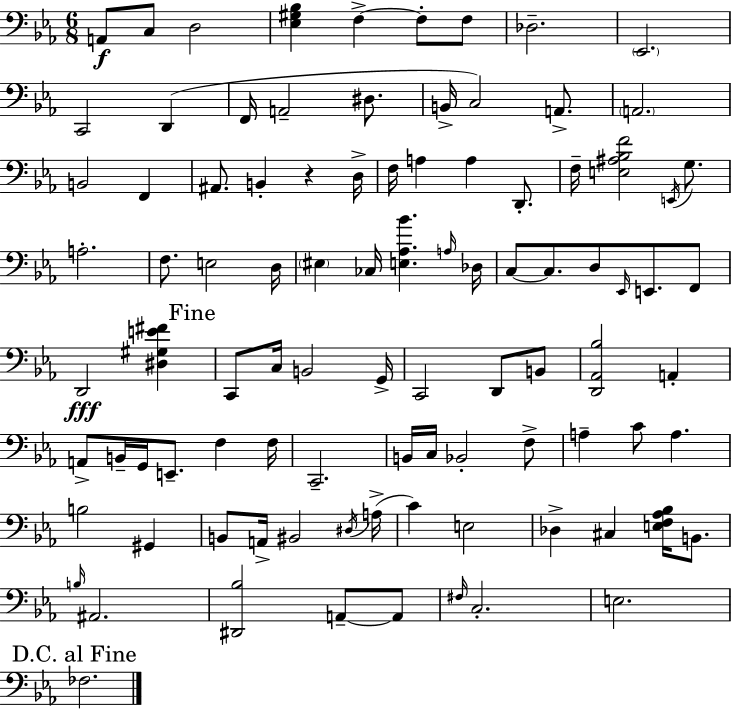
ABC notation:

X:1
T:
M:6/8
L:1/8
K:Cm clef=bass
!f!=A,, C, D,4 | [E,^G,B,]2 !accent!F,2- .F, F, | !tenuto!_D,6 | E,,6 |
C,,4 (D,,2 | F,,/2 !tenuto!=A,,4 ^D,3/2 | !accent!=B,,/2 C,4) !accent!=A,,3/2 | =A,,6 |
=B,,4 F,,2 | ^A,,3/2 .=B,,2 z2 !accent!D,/2 | F,/2 =A,2 =A,2 .D,,3/2 | !tenuto!F,/2 [=E,^A,B,F]4 {/=E,,/2} G,3/2 |
.=A,6 | F,3/2 =E,4 D,/2 | ^E,2 _C,/2 [=E,A,B]3 {=A,/2} _D,/2 | C,- C,3/2 D, {E,,/2} =E,,3/2 F,, |
!fff!D,,4 [^D,^G,=E^F]2 "^Fine"| C,, C,/2 =B,,4 !accent!G,,/2 | C,,4 D,, =B,, | [D,,A,,B,]4 .=A,,2 |
!accent!=A,, !tenuto!=B,,/2 G,,/2 !tenuto!=E,,3/2 F,2 F,/2 | !tenuto!C,,6 | =B,,/2 C,/2 ._B,,4 !accent!F, | !tenuto!=A,2 C =A,3 |
=B,4 ^G,,2 | =B,, !accent!=A,,/2 ^B,,4 {/^D,/2} (!accent!=A,/2 | C2) =E,4 | !accent!_D,2 ^C,2 [=E,F,A,B,]/2 =B,,3/2 |
{=B,/2} ^A,,6 | [^D,,B,]4 !tenuto!=A,,- =A,, | {^F,/2} .C,6 | =E,6 |
_F,6 "^D.C. al Fine"|]